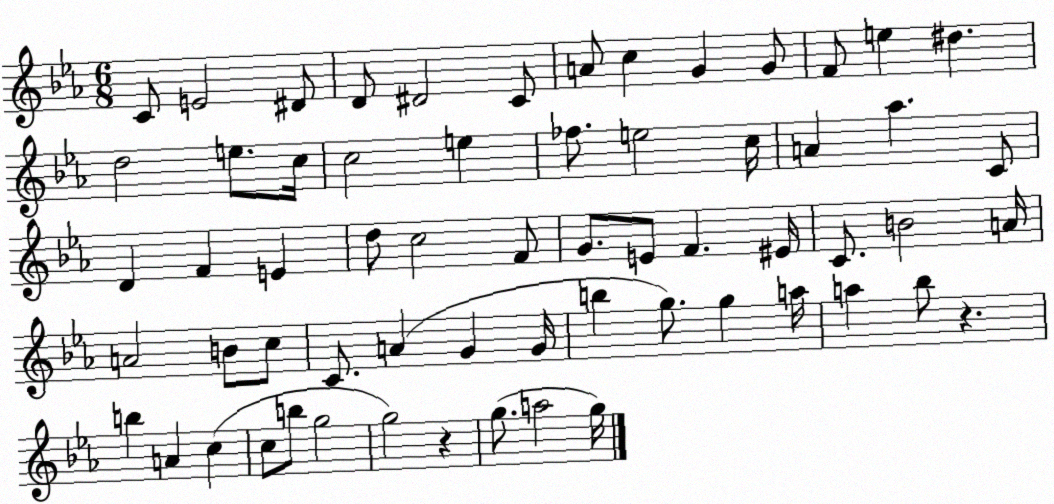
X:1
T:
M:6/8
L:1/8
K:Eb
C =E4 ^D | D ^D4 C | =A c2 G2 G | F =e2 ^d3 |
d4 =e3/2 c/2 | c4 =e2 | _f3/2 =e4 c/2 | =A2 _a3 C |
D2 F2 =E2 | d c4 F | G3/2 =E F3 ^E/2 | C3/2 =B4 =A/2 |
=A4 =B c | C3/2 (=A2 G2 G/2 | =b2 g3/2) g2 =a/2 | =a2 b z3 |
=b2 =A2 (c2 | c =b g4 | g4) z2 | (g3/2 =a4 g/2) |]